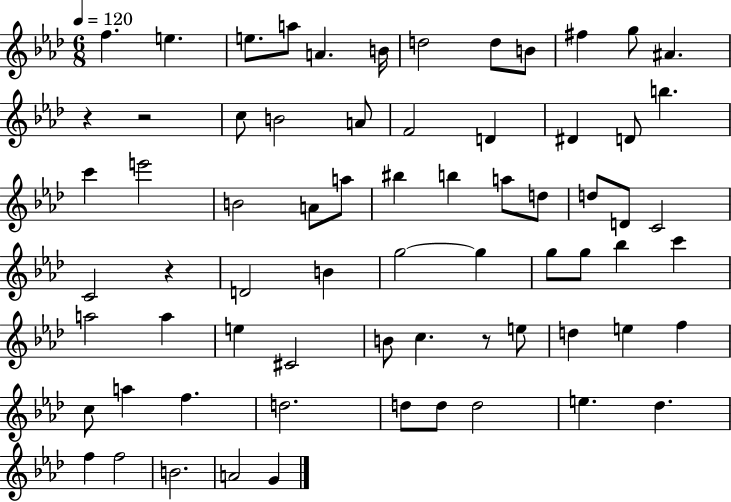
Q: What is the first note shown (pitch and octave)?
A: F5